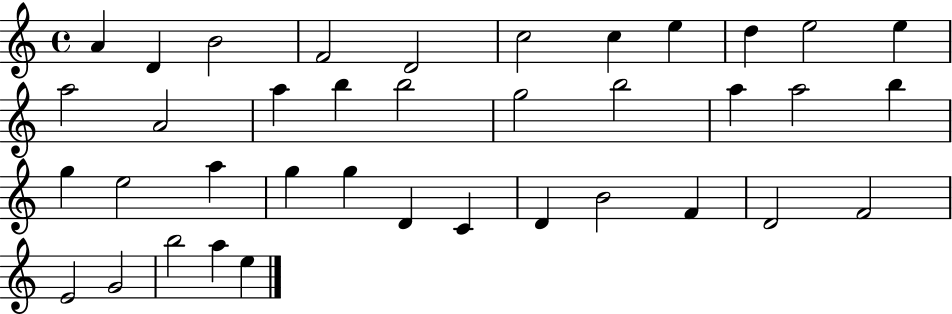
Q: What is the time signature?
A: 4/4